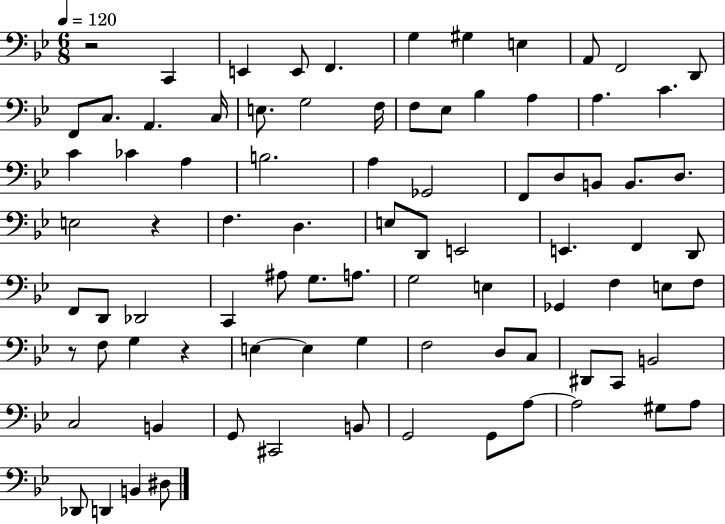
{
  \clef bass
  \numericTimeSignature
  \time 6/8
  \key bes \major
  \tempo 4 = 120
  r2 c,4 | e,4 e,8 f,4. | g4 gis4 e4 | a,8 f,2 d,8 | \break f,8 c8. a,4. c16 | e8. g2 f16 | f8 ees8 bes4 a4 | a4. c'4. | \break c'4 ces'4 a4 | b2. | a4 ges,2 | f,8 d8 b,8 b,8. d8. | \break e2 r4 | f4. d4. | e8 d,8 e,2 | e,4. f,4 d,8 | \break f,8 d,8 des,2 | c,4 ais8 g8. a8. | g2 e4 | ges,4 f4 e8 f8 | \break r8 f8 g4 r4 | e4~ e4 g4 | f2 d8 c8 | dis,8 c,8 b,2 | \break c2 b,4 | g,8 cis,2 b,8 | g,2 g,8 a8~ | a2 gis8 a8 | \break des,8 d,4 b,4 dis8 | \bar "|."
}